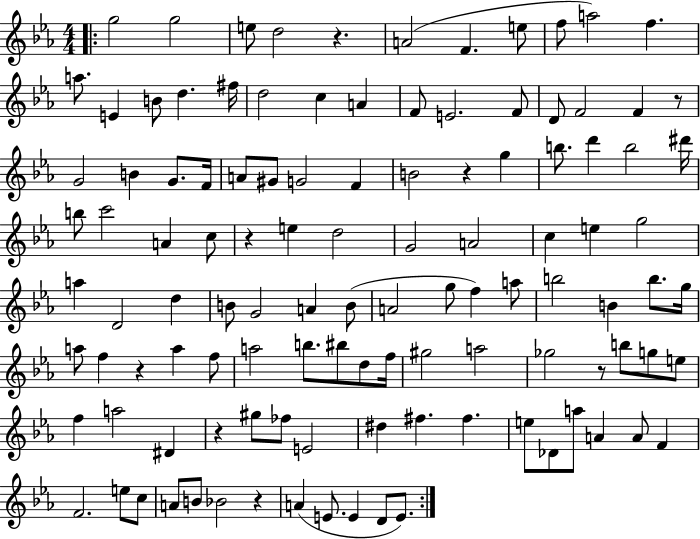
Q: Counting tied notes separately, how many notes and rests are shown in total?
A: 113